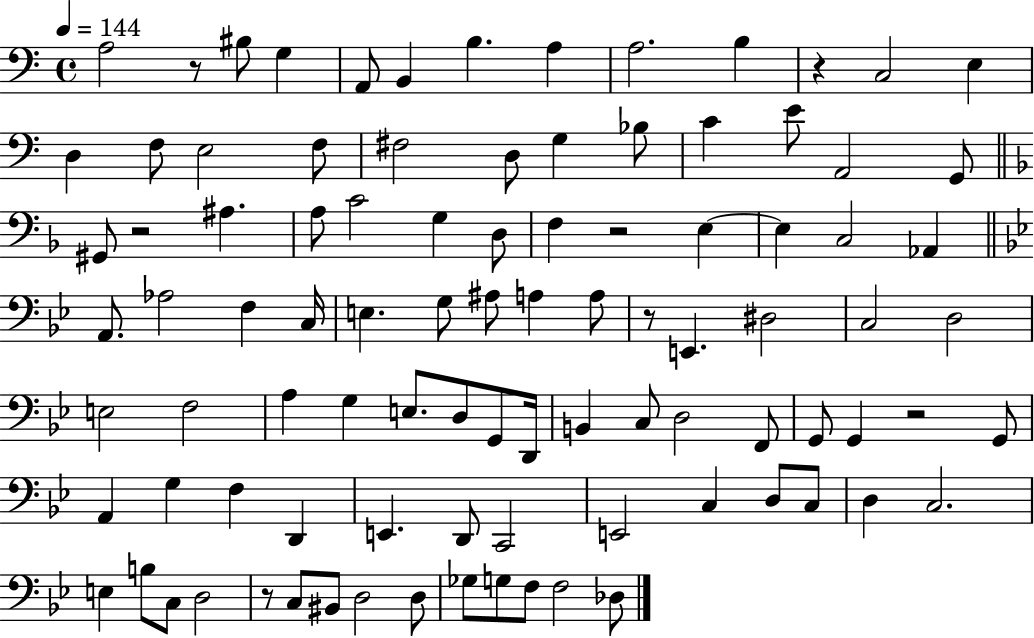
X:1
T:
M:C
L:1/8
Q:1/4=144
K:C clef=bass
A,4 z ^B, G,2 | A,, B,,2 B,3 A,2 | A,6 B,2 | z2 C,4 E,2 |
D,2 F, E,4 F, | ^F,4 D, G,2 _B, | C2 E A,,4 G,, ||
K:F clef=bass
^G,, z4 ^A,3 | A, C4 G,2 D, | F,2 z4 E,2- | E,2 C,4 _A,,2 ||
K:Bb clef=bass
A,,3/2 _A,4 F,2 C,/2 | =E,3 G, ^A, =A,2 =A, | z =E,,3 ^D,4 | C,4 D,4 |
=E,4 F,4 | A,2 G,2 =E,3/2 D, G,, D,,/2 | =B,,2 C, D,4 F,, | G,, G,,2 z4 G,, |
A,,2 G,2 F,2 D,,2 | =E,,3 D,, C,,4 | =E,,4 C,2 D, C, | D,2 C,6 |
=E,2 =B, C, D,4 | z C, ^B,, D,4 D, | _G, =G, F, F,4 _D, |]